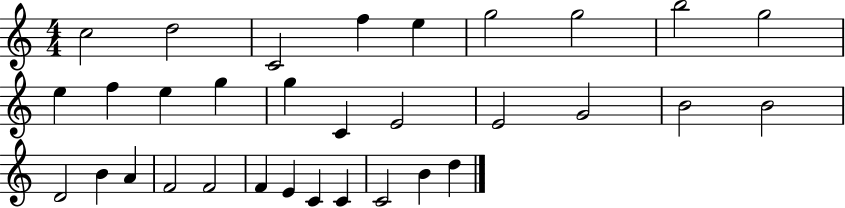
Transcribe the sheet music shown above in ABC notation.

X:1
T:
M:4/4
L:1/8
K:C
c4 d4 | C4 f2 e2 | g4 g4 | b4 g4 |
e2 f2 e2 g2 | g2 C2 E4 | E4 G4 | B4 B4 |
D4 B2 A2 | F4 F4 | F2 E2 C2 C2 | C4 B2 d2 |]